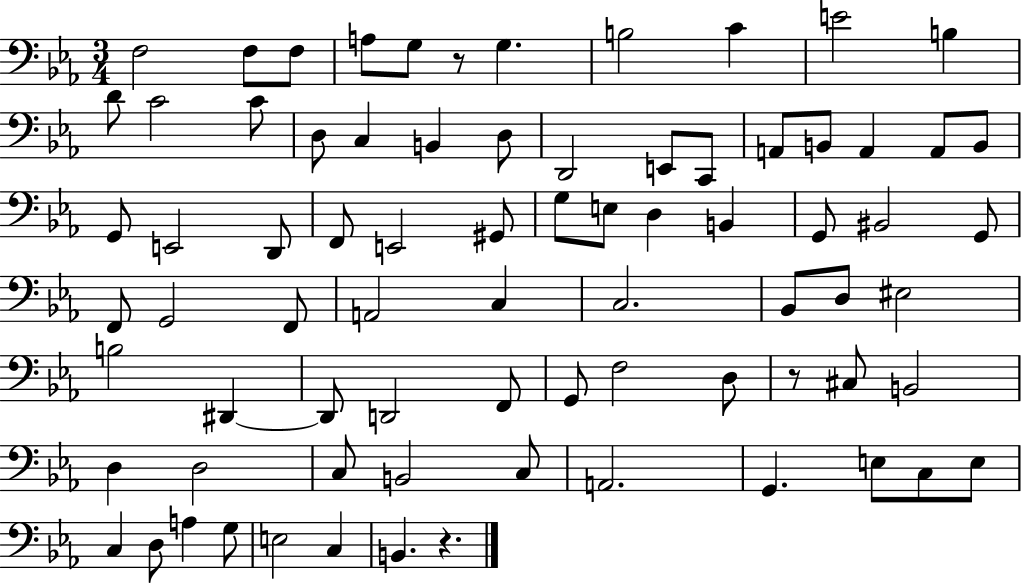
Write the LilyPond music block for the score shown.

{
  \clef bass
  \numericTimeSignature
  \time 3/4
  \key ees \major
  f2 f8 f8 | a8 g8 r8 g4. | b2 c'4 | e'2 b4 | \break d'8 c'2 c'8 | d8 c4 b,4 d8 | d,2 e,8 c,8 | a,8 b,8 a,4 a,8 b,8 | \break g,8 e,2 d,8 | f,8 e,2 gis,8 | g8 e8 d4 b,4 | g,8 bis,2 g,8 | \break f,8 g,2 f,8 | a,2 c4 | c2. | bes,8 d8 eis2 | \break b2 dis,4~ | dis,8 d,2 f,8 | g,8 f2 d8 | r8 cis8 b,2 | \break d4 d2 | c8 b,2 c8 | a,2. | g,4. e8 c8 e8 | \break c4 d8 a4 g8 | e2 c4 | b,4. r4. | \bar "|."
}